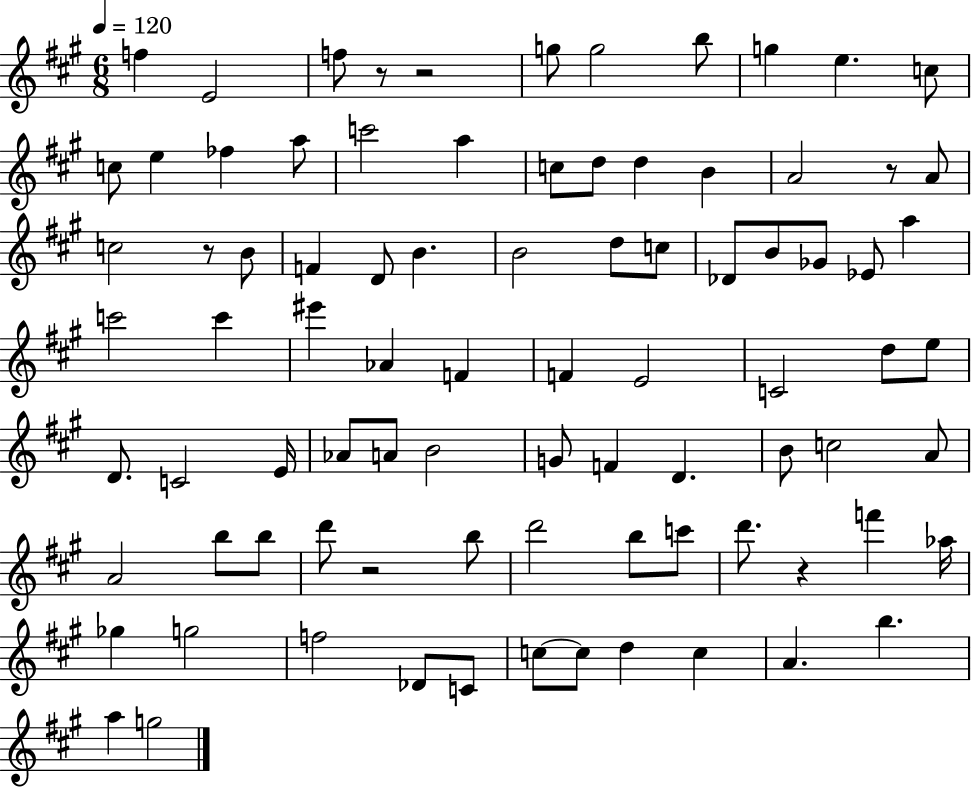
{
  \clef treble
  \numericTimeSignature
  \time 6/8
  \key a \major
  \tempo 4 = 120
  f''4 e'2 | f''8 r8 r2 | g''8 g''2 b''8 | g''4 e''4. c''8 | \break c''8 e''4 fes''4 a''8 | c'''2 a''4 | c''8 d''8 d''4 b'4 | a'2 r8 a'8 | \break c''2 r8 b'8 | f'4 d'8 b'4. | b'2 d''8 c''8 | des'8 b'8 ges'8 ees'8 a''4 | \break c'''2 c'''4 | eis'''4 aes'4 f'4 | f'4 e'2 | c'2 d''8 e''8 | \break d'8. c'2 e'16 | aes'8 a'8 b'2 | g'8 f'4 d'4. | b'8 c''2 a'8 | \break a'2 b''8 b''8 | d'''8 r2 b''8 | d'''2 b''8 c'''8 | d'''8. r4 f'''4 aes''16 | \break ges''4 g''2 | f''2 des'8 c'8 | c''8~ c''8 d''4 c''4 | a'4. b''4. | \break a''4 g''2 | \bar "|."
}